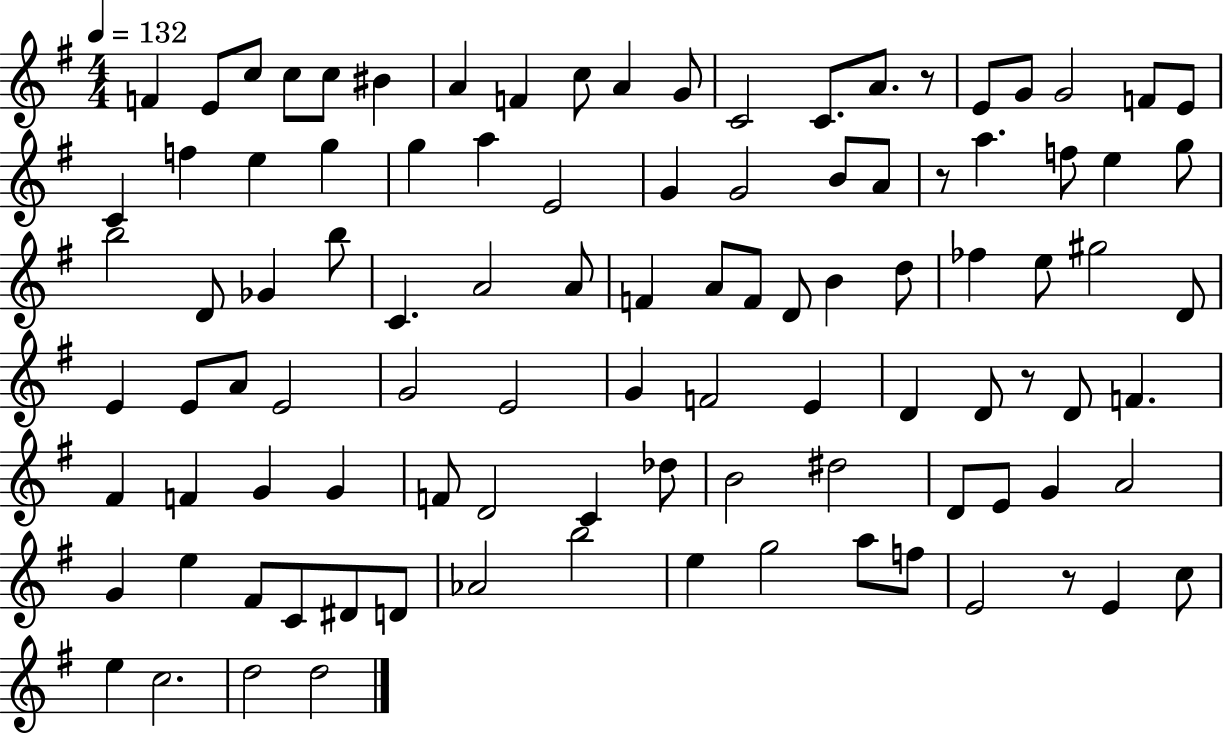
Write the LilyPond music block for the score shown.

{
  \clef treble
  \numericTimeSignature
  \time 4/4
  \key g \major
  \tempo 4 = 132
  f'4 e'8 c''8 c''8 c''8 bis'4 | a'4 f'4 c''8 a'4 g'8 | c'2 c'8. a'8. r8 | e'8 g'8 g'2 f'8 e'8 | \break c'4 f''4 e''4 g''4 | g''4 a''4 e'2 | g'4 g'2 b'8 a'8 | r8 a''4. f''8 e''4 g''8 | \break b''2 d'8 ges'4 b''8 | c'4. a'2 a'8 | f'4 a'8 f'8 d'8 b'4 d''8 | fes''4 e''8 gis''2 d'8 | \break e'4 e'8 a'8 e'2 | g'2 e'2 | g'4 f'2 e'4 | d'4 d'8 r8 d'8 f'4. | \break fis'4 f'4 g'4 g'4 | f'8 d'2 c'4 des''8 | b'2 dis''2 | d'8 e'8 g'4 a'2 | \break g'4 e''4 fis'8 c'8 dis'8 d'8 | aes'2 b''2 | e''4 g''2 a''8 f''8 | e'2 r8 e'4 c''8 | \break e''4 c''2. | d''2 d''2 | \bar "|."
}